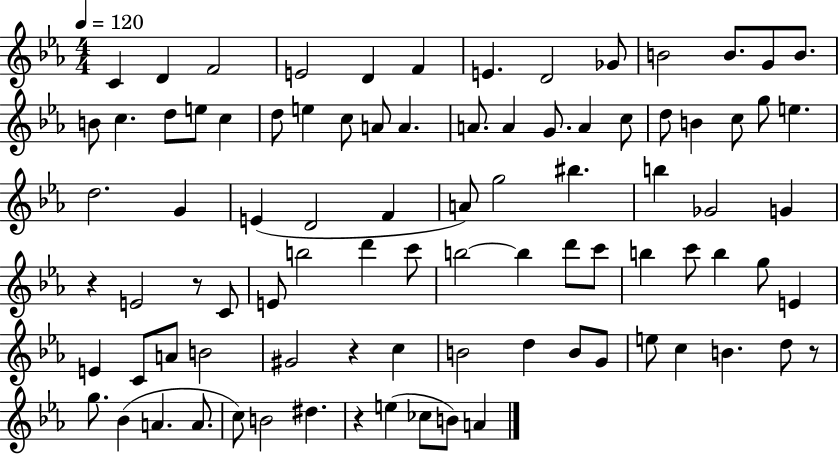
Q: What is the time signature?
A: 4/4